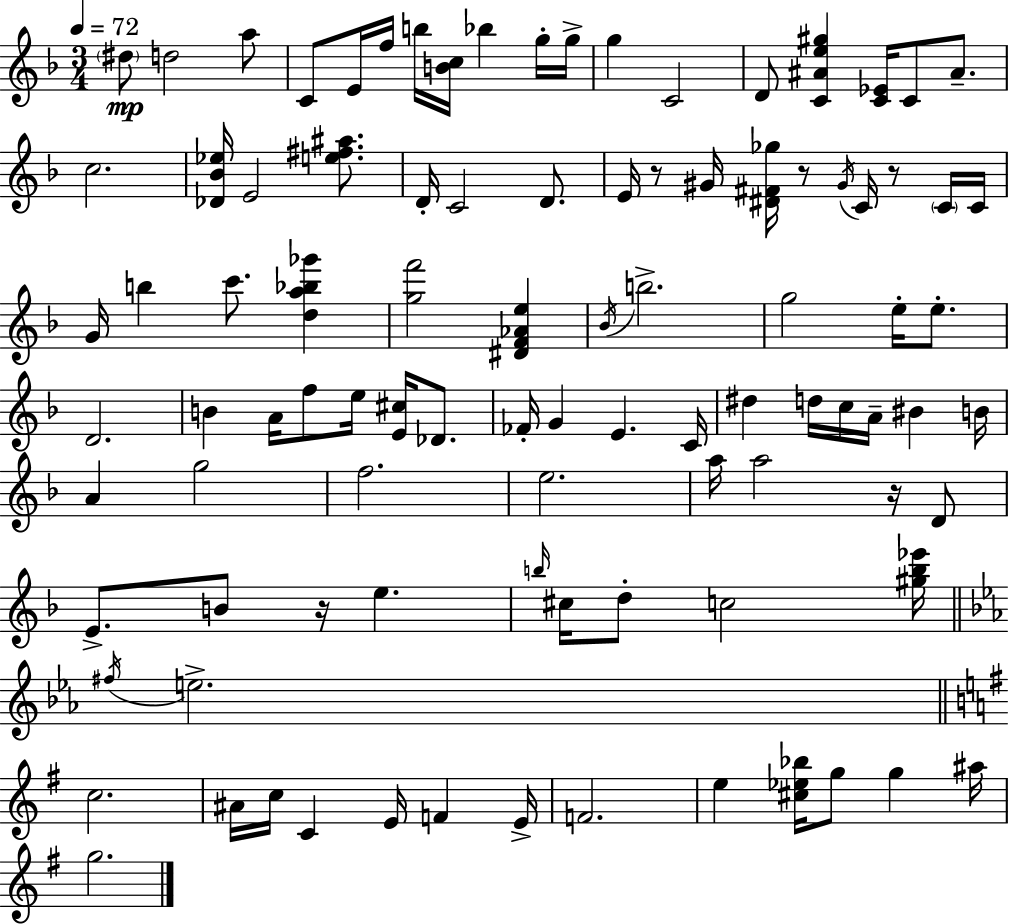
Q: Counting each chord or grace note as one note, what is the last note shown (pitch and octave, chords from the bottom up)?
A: G5